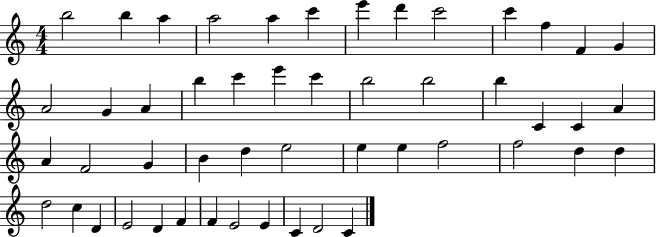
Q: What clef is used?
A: treble